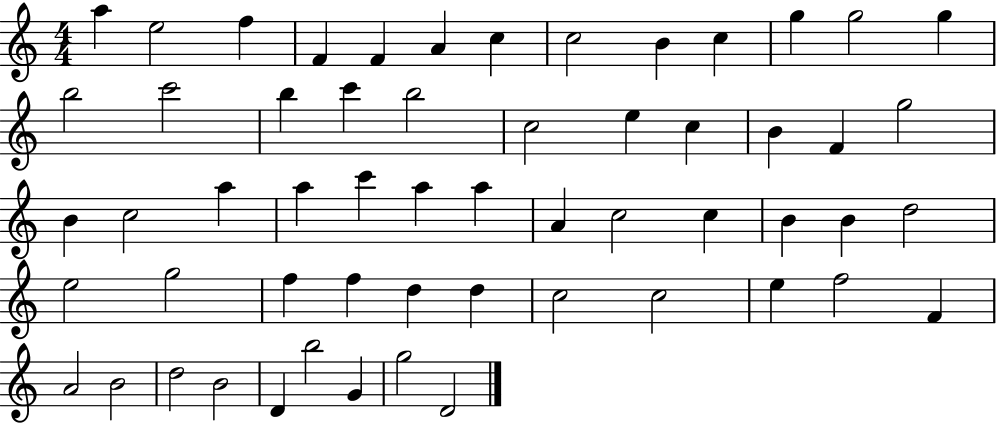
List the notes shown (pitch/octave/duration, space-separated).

A5/q E5/h F5/q F4/q F4/q A4/q C5/q C5/h B4/q C5/q G5/q G5/h G5/q B5/h C6/h B5/q C6/q B5/h C5/h E5/q C5/q B4/q F4/q G5/h B4/q C5/h A5/q A5/q C6/q A5/q A5/q A4/q C5/h C5/q B4/q B4/q D5/h E5/h G5/h F5/q F5/q D5/q D5/q C5/h C5/h E5/q F5/h F4/q A4/h B4/h D5/h B4/h D4/q B5/h G4/q G5/h D4/h